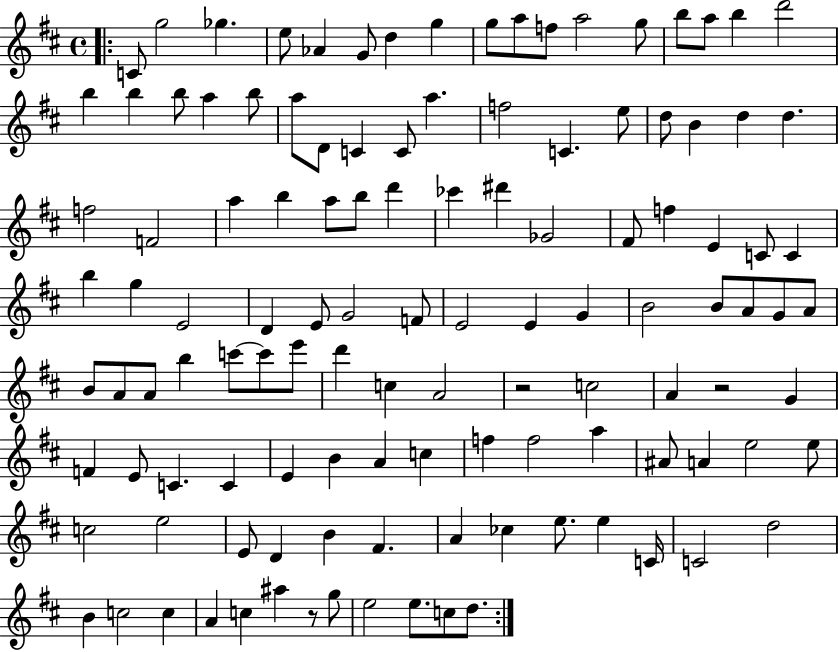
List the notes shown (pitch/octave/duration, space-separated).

C4/e G5/h Gb5/q. E5/e Ab4/q G4/e D5/q G5/q G5/e A5/e F5/e A5/h G5/e B5/e A5/e B5/q D6/h B5/q B5/q B5/e A5/q B5/e A5/e D4/e C4/q C4/e A5/q. F5/h C4/q. E5/e D5/e B4/q D5/q D5/q. F5/h F4/h A5/q B5/q A5/e B5/e D6/q Cb6/q D#6/q Gb4/h F#4/e F5/q E4/q C4/e C4/q B5/q G5/q E4/h D4/q E4/e G4/h F4/e E4/h E4/q G4/q B4/h B4/e A4/e G4/e A4/e B4/e A4/e A4/e B5/q C6/e C6/e E6/e D6/q C5/q A4/h R/h C5/h A4/q R/h G4/q F4/q E4/e C4/q. C4/q E4/q B4/q A4/q C5/q F5/q F5/h A5/q A#4/e A4/q E5/h E5/e C5/h E5/h E4/e D4/q B4/q F#4/q. A4/q Cb5/q E5/e. E5/q C4/s C4/h D5/h B4/q C5/h C5/q A4/q C5/q A#5/q R/e G5/e E5/h E5/e. C5/e D5/e.